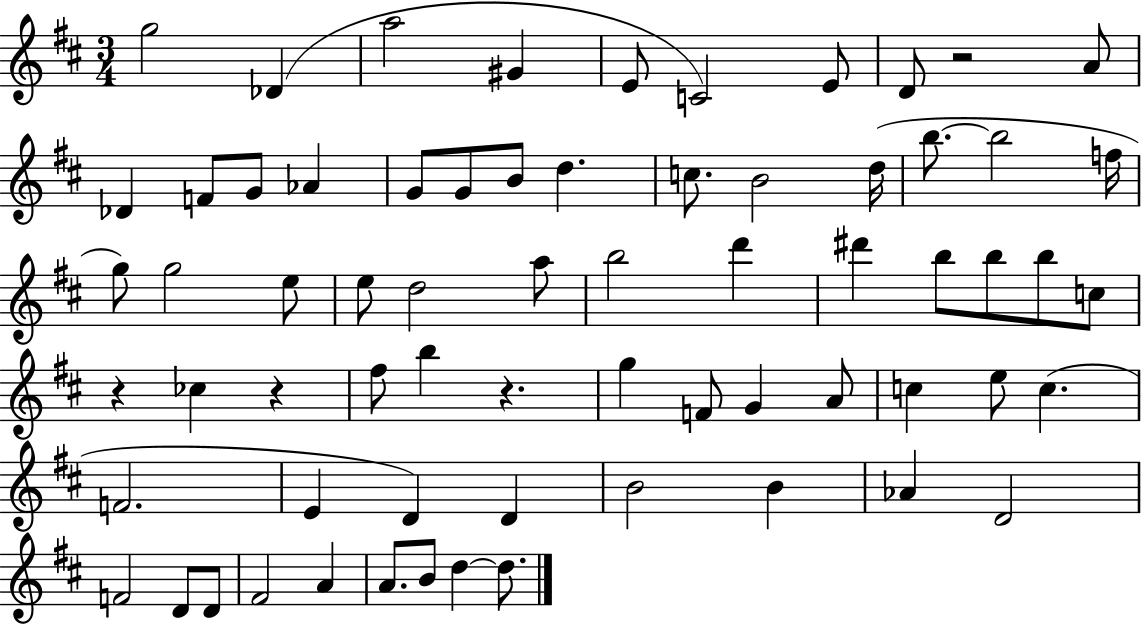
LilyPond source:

{
  \clef treble
  \numericTimeSignature
  \time 3/4
  \key d \major
  g''2 des'4( | a''2 gis'4 | e'8 c'2) e'8 | d'8 r2 a'8 | \break des'4 f'8 g'8 aes'4 | g'8 g'8 b'8 d''4. | c''8. b'2 d''16( | b''8.~ b''2 f''16 | \break g''8) g''2 e''8 | e''8 d''2 a''8 | b''2 d'''4 | dis'''4 b''8 b''8 b''8 c''8 | \break r4 ces''4 r4 | fis''8 b''4 r4. | g''4 f'8 g'4 a'8 | c''4 e''8 c''4.( | \break f'2. | e'4 d'4) d'4 | b'2 b'4 | aes'4 d'2 | \break f'2 d'8 d'8 | fis'2 a'4 | a'8. b'8 d''4~ d''8. | \bar "|."
}